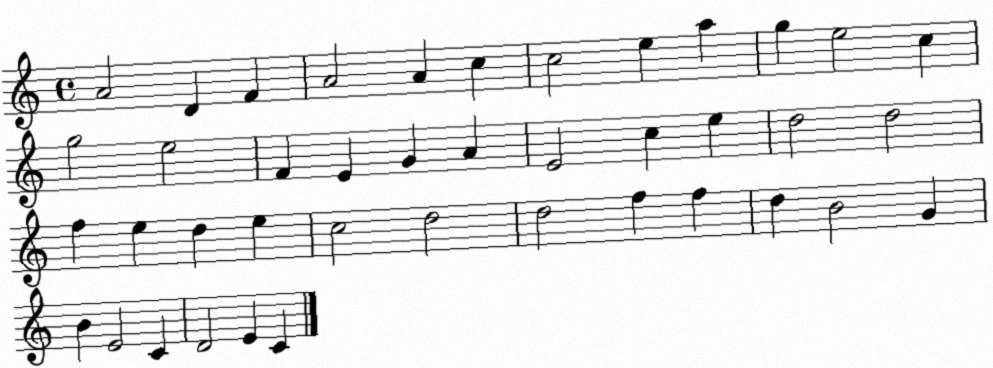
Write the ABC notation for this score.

X:1
T:
M:C
L:1/8
K:C
A4 D2 F2 | A4 A2 c2 | c4 e2 a2 | g2 e4 c2 |
g4 e4 | F2 E2 G2 A2 | E4 c2 e2 | d4 d4 |
f2 e2 d2 e2 | c4 d4 | d4 f2 f2 | d2 B4 G2 |
B2 E4 C2 | D4 E2 C2 |]